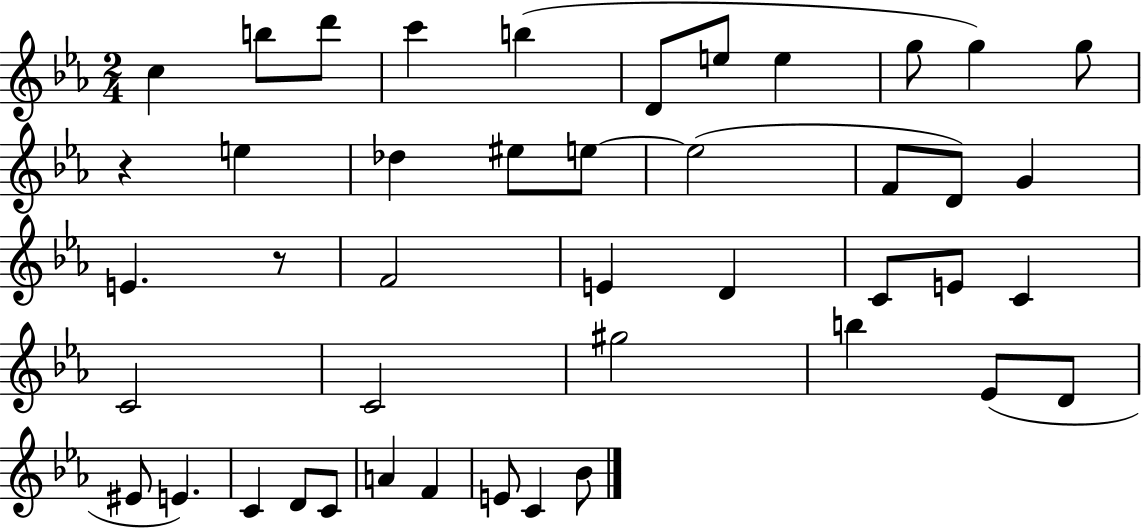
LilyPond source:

{
  \clef treble
  \numericTimeSignature
  \time 2/4
  \key ees \major
  c''4 b''8 d'''8 | c'''4 b''4( | d'8 e''8 e''4 | g''8 g''4) g''8 | \break r4 e''4 | des''4 eis''8 e''8~ | e''2( | f'8 d'8) g'4 | \break e'4. r8 | f'2 | e'4 d'4 | c'8 e'8 c'4 | \break c'2 | c'2 | gis''2 | b''4 ees'8( d'8 | \break eis'8 e'4.) | c'4 d'8 c'8 | a'4 f'4 | e'8 c'4 bes'8 | \break \bar "|."
}